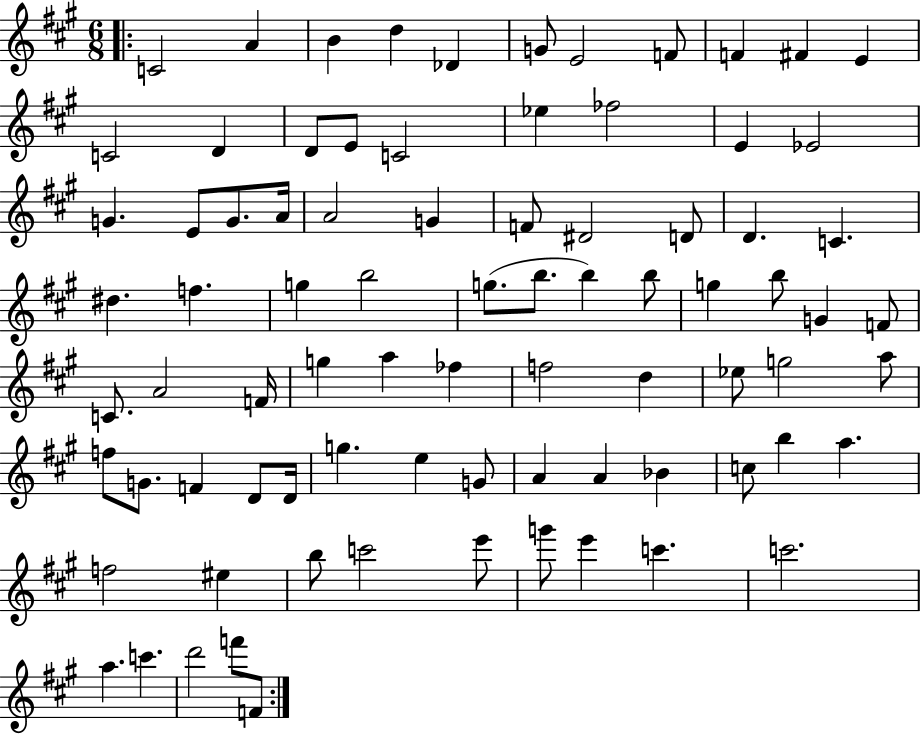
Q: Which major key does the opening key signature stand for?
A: A major